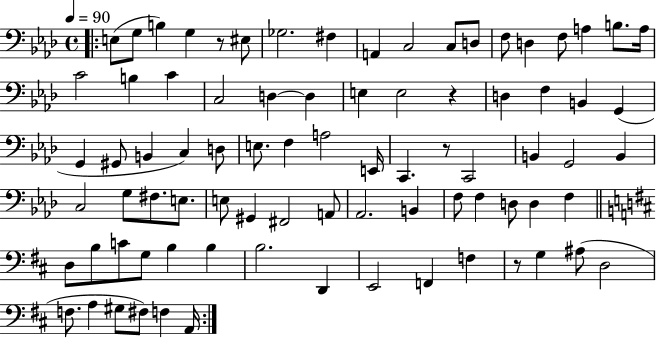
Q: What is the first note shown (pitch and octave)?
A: E3